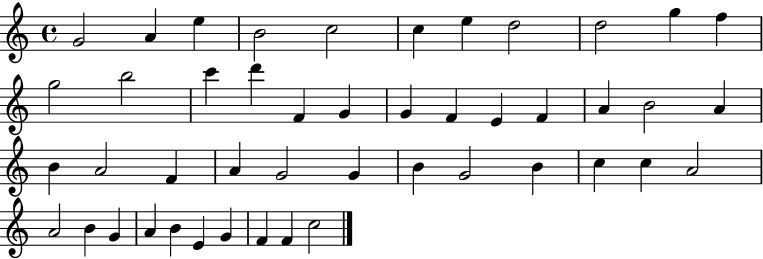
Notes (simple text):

G4/h A4/q E5/q B4/h C5/h C5/q E5/q D5/h D5/h G5/q F5/q G5/h B5/h C6/q D6/q F4/q G4/q G4/q F4/q E4/q F4/q A4/q B4/h A4/q B4/q A4/h F4/q A4/q G4/h G4/q B4/q G4/h B4/q C5/q C5/q A4/h A4/h B4/q G4/q A4/q B4/q E4/q G4/q F4/q F4/q C5/h